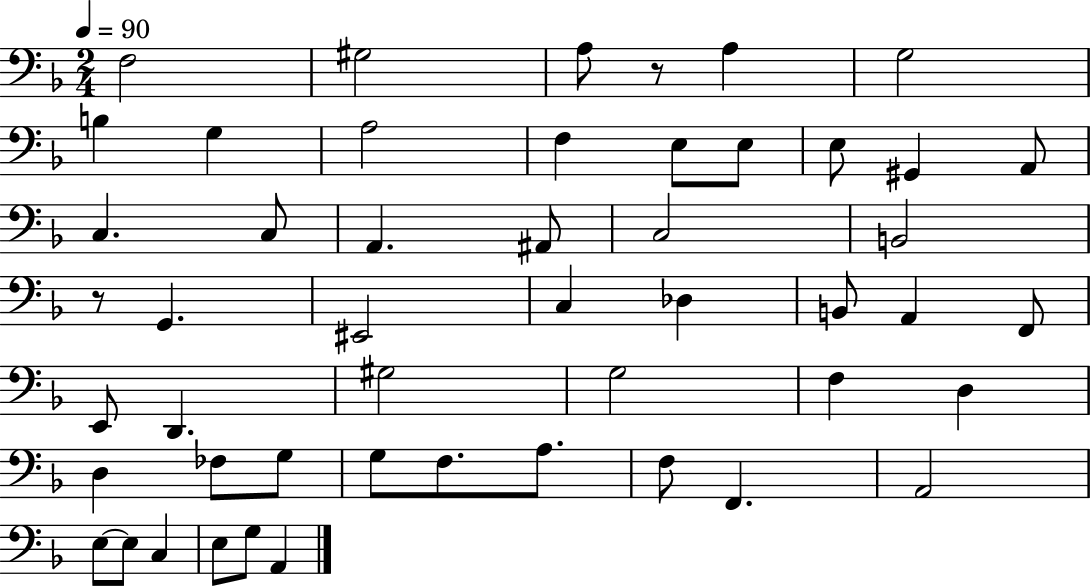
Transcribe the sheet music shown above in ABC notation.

X:1
T:
M:2/4
L:1/8
Q:1/4=90
K:F clef=bass
F,4 | ^G,4 | A, z A,2 | G,4 |
=B,2 G,2 | A,4 | F,2 E, E, | E, ^G,,2 A,, |
C,3 C, | A,,3 ^A,, | C,4 | =B,,4 |
z G,,3 | ^E,,4 | C,2 _D,2 | =B,, A,,2 F,, |
E,, D,,3 | ^G,4 | G,4 | F,2 D,2 |
D,2 _F, G, | G, F,3/2 A,3/2 | F, F,,3 | A,,4 |
E,- E, C,2 | E, G, A,,2 |]